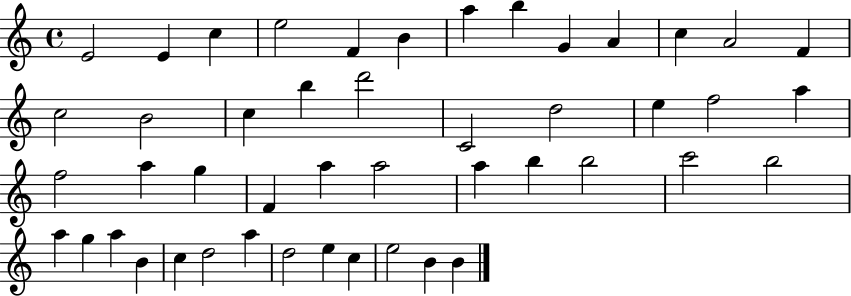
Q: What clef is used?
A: treble